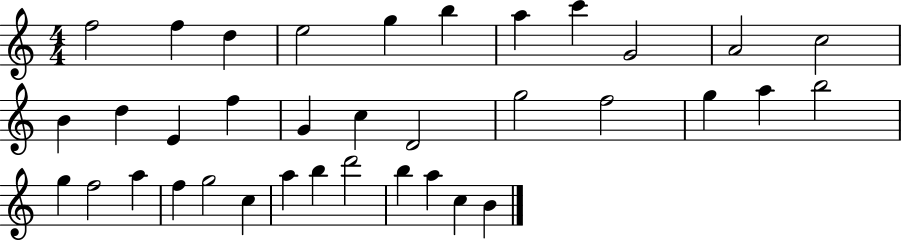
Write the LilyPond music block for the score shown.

{
  \clef treble
  \numericTimeSignature
  \time 4/4
  \key c \major
  f''2 f''4 d''4 | e''2 g''4 b''4 | a''4 c'''4 g'2 | a'2 c''2 | \break b'4 d''4 e'4 f''4 | g'4 c''4 d'2 | g''2 f''2 | g''4 a''4 b''2 | \break g''4 f''2 a''4 | f''4 g''2 c''4 | a''4 b''4 d'''2 | b''4 a''4 c''4 b'4 | \break \bar "|."
}